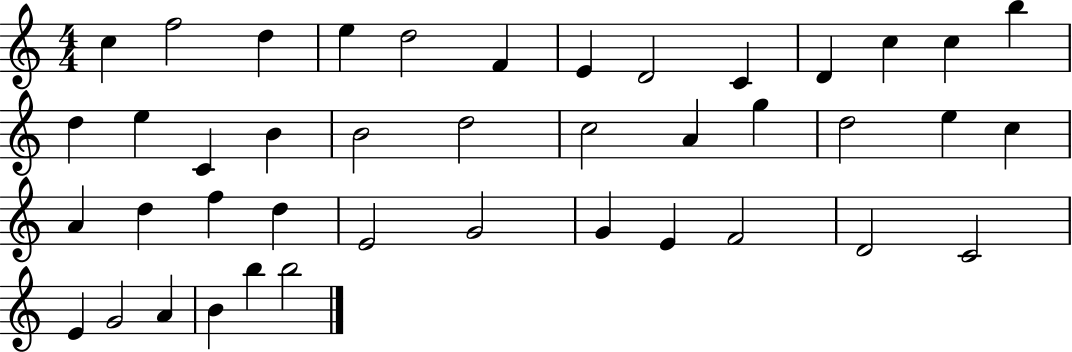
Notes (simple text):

C5/q F5/h D5/q E5/q D5/h F4/q E4/q D4/h C4/q D4/q C5/q C5/q B5/q D5/q E5/q C4/q B4/q B4/h D5/h C5/h A4/q G5/q D5/h E5/q C5/q A4/q D5/q F5/q D5/q E4/h G4/h G4/q E4/q F4/h D4/h C4/h E4/q G4/h A4/q B4/q B5/q B5/h